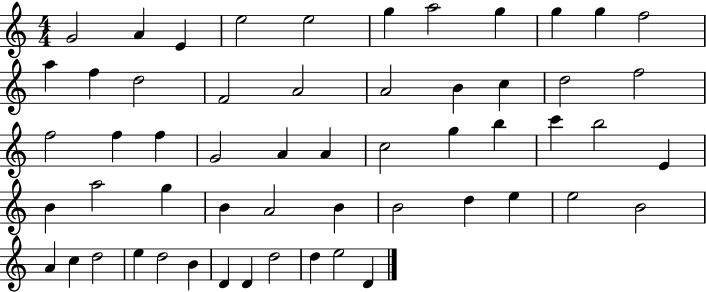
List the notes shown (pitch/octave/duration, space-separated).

G4/h A4/q E4/q E5/h E5/h G5/q A5/h G5/q G5/q G5/q F5/h A5/q F5/q D5/h F4/h A4/h A4/h B4/q C5/q D5/h F5/h F5/h F5/q F5/q G4/h A4/q A4/q C5/h G5/q B5/q C6/q B5/h E4/q B4/q A5/h G5/q B4/q A4/h B4/q B4/h D5/q E5/q E5/h B4/h A4/q C5/q D5/h E5/q D5/h B4/q D4/q D4/q D5/h D5/q E5/h D4/q